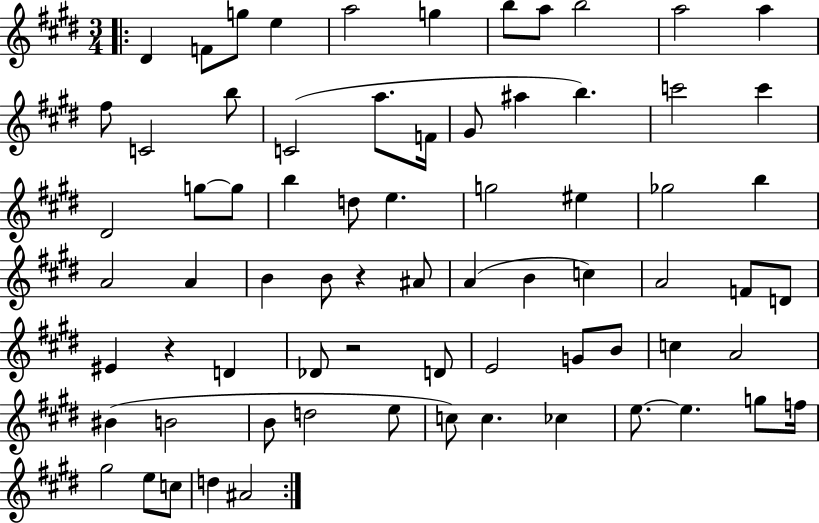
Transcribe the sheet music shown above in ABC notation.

X:1
T:
M:3/4
L:1/8
K:E
|: D2 =F =g e2 | a4 =g2 | b a b4 | a4 a2 |
f =C4 b | (=C4 a3/2 =F/2 | G ^a2 b3) | =c'4 =c'2 |
D4 =g- =g | b2 =d e3 | =g4 ^e2 | _g4 b2 |
A4 A2 | B2 B z2 ^A | (A2 B2 =c2) | A4 =F =D |
^E2 z2 =D2 | _D z4 =D | E4 =G B | =c2 A4 |
(^B2 =B4 | B =d4 e | =c) =c3 _c2 | e3/2- e3 =g =f/2 |
g4 e =c | =d2 ^A4 :|